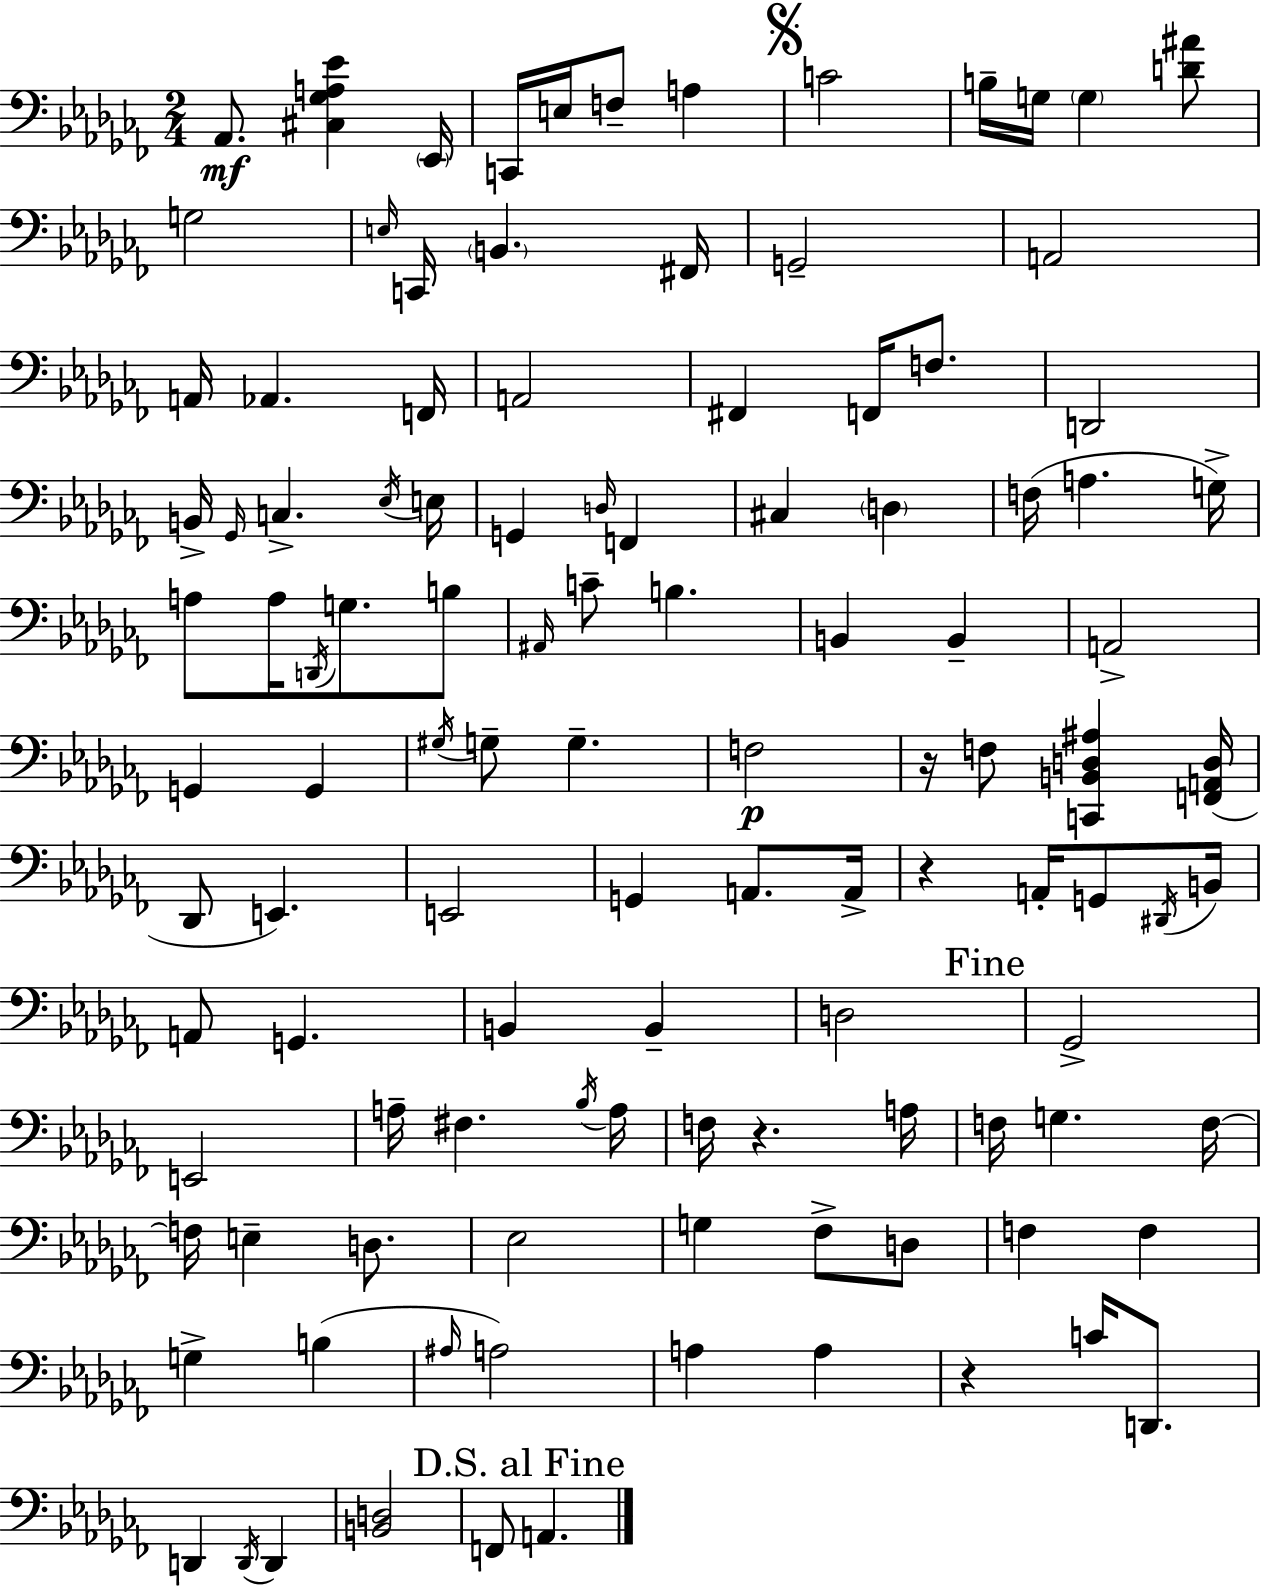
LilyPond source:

{
  \clef bass
  \numericTimeSignature
  \time 2/4
  \key aes \minor
  aes,8.\mf <cis ges a ees'>4 \parenthesize ees,16 | c,16 e16 f8-- a4 | \mark \markup { \musicglyph "scripts.segno" } c'2 | b16-- g16 \parenthesize g4 <d' ais'>8 | \break g2 | \grace { e16 } c,16 \parenthesize b,4. fis,16 | g,2-- | a,2 | \break a,16 aes,4. f,16 | a,2 | fis,4 f,16 f8. | d,2 | \break b,16-> \grace { ges,16 } c4.-> \acciaccatura { ees16 } e16 | g,4 \grace { d16 } f,4 | cis4 \parenthesize d4 | f16( a4. g16->) | \break a8 a16 \acciaccatura { d,16 } g8. b8 | \grace { ais,16 } c'8-- b4. | b,4 b,4-- | a,2-> | \break g,4 g,4 | \acciaccatura { gis16 } g8-- g4.-- | f2\p | r16 f8 <c, b, d ais>4 <f, a, d>16( | \break des,8 e,4.) | e,2 | g,4 a,8. a,16-> | r4 a,16-. g,8 \acciaccatura { dis,16 } b,16 | \break a,8 g,4. | b,4 b,4-- | d2 | \once \override Score.RehearsalMark.break-visibility = #begin-of-line-invisible \once \override Score.RehearsalMark.self-alignment-X = #RIGHT \mark "Fine" ges,2-> | \break e,2 | a16-- fis4. \acciaccatura { bes16 } a16 | f16 r4. a16 | f16 g4. f16~ | \break f16 e4-- d8. | ees2 | g4 fes8-> d8 | f4 f4 | \break g4-> b4( | \grace { ais16 } a2) | a4 a4 | r4 c'16 d,8. | \break d,4 \acciaccatura { d,16 } d,4 | <b, d>2 | f,8 a,4. | \once \override Score.RehearsalMark.break-visibility = #begin-of-line-invisible \once \override Score.RehearsalMark.self-alignment-X = #RIGHT \mark "D.S. al Fine" \bar "|."
}